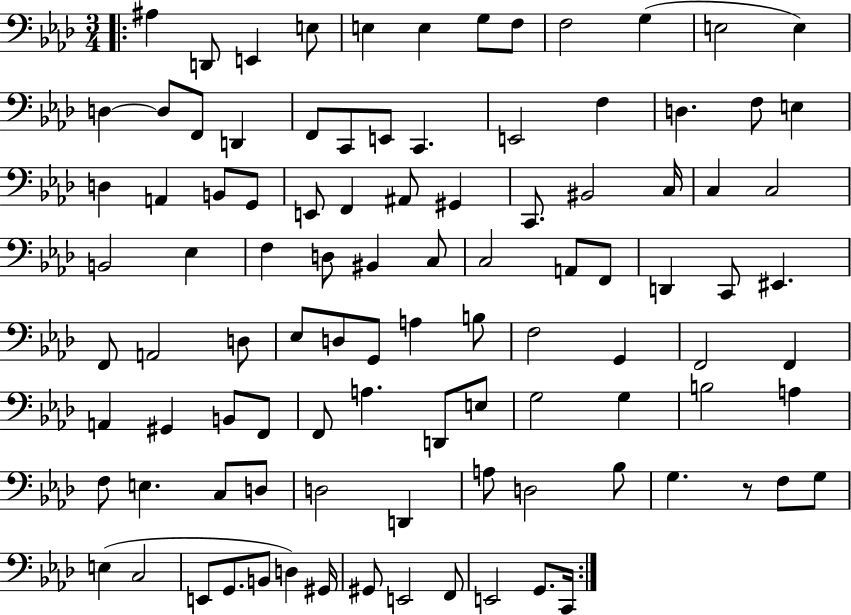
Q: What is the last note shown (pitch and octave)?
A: C2